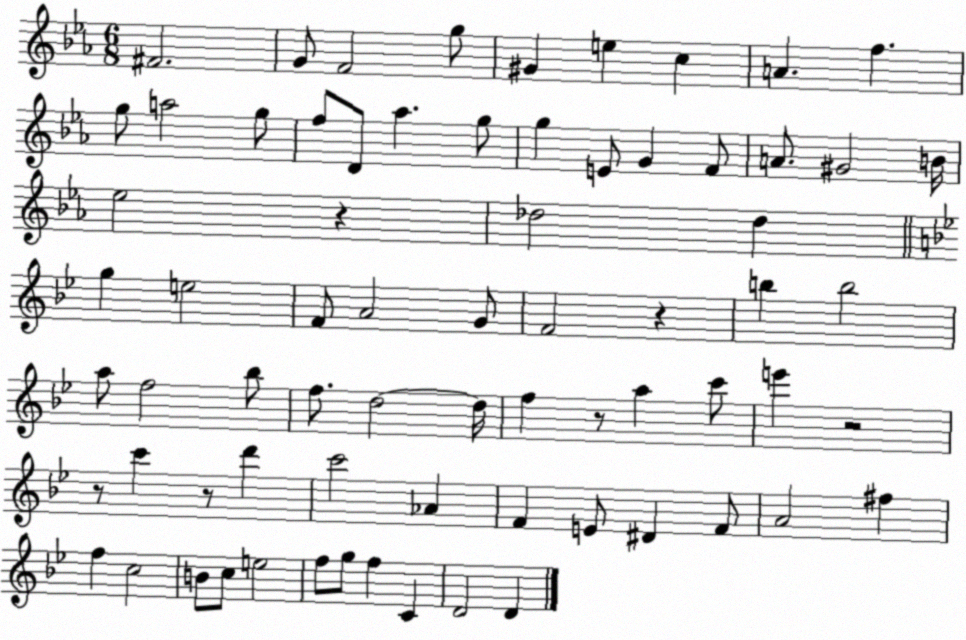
X:1
T:
M:6/8
L:1/8
K:Eb
^F6 | G F4 g | ^G2 =e2 c2 | =A3 f3 |
g =a4 g | f D a3 g | g2 =E G2 F | =A3/2 ^G4 =B/2 |
e4 z2 | _d4 _d2 ||
K:Bb
g2 =e4 | F A4 G | F4 z2 | =b2 =b4 |
a f4 b | f3/2 d4- d/2 | f2 z a2 c' | =e'2 z4 |
z c'2 z d'2 | c'4 _A2 | F2 =E ^D2 F | A4 ^f2 |
f2 c4 | =B c =e4 | f g f2 C2 | D4 D2 |]